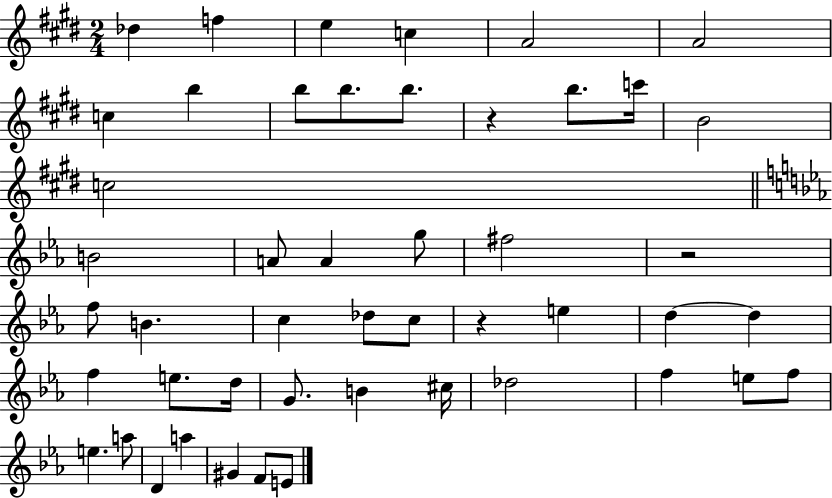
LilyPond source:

{
  \clef treble
  \numericTimeSignature
  \time 2/4
  \key e \major
  des''4 f''4 | e''4 c''4 | a'2 | a'2 | \break c''4 b''4 | b''8 b''8. b''8. | r4 b''8. c'''16 | b'2 | \break c''2 | \bar "||" \break \key ees \major b'2 | a'8 a'4 g''8 | fis''2 | r2 | \break f''8 b'4. | c''4 des''8 c''8 | r4 e''4 | d''4~ d''4 | \break f''4 e''8. d''16 | g'8. b'4 cis''16 | des''2 | f''4 e''8 f''8 | \break e''4. a''8 | d'4 a''4 | gis'4 f'8 e'8 | \bar "|."
}